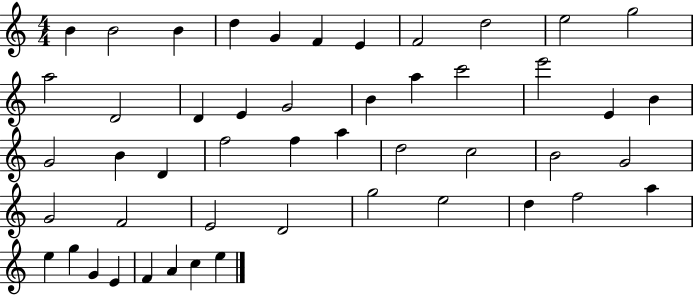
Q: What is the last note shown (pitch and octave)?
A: E5